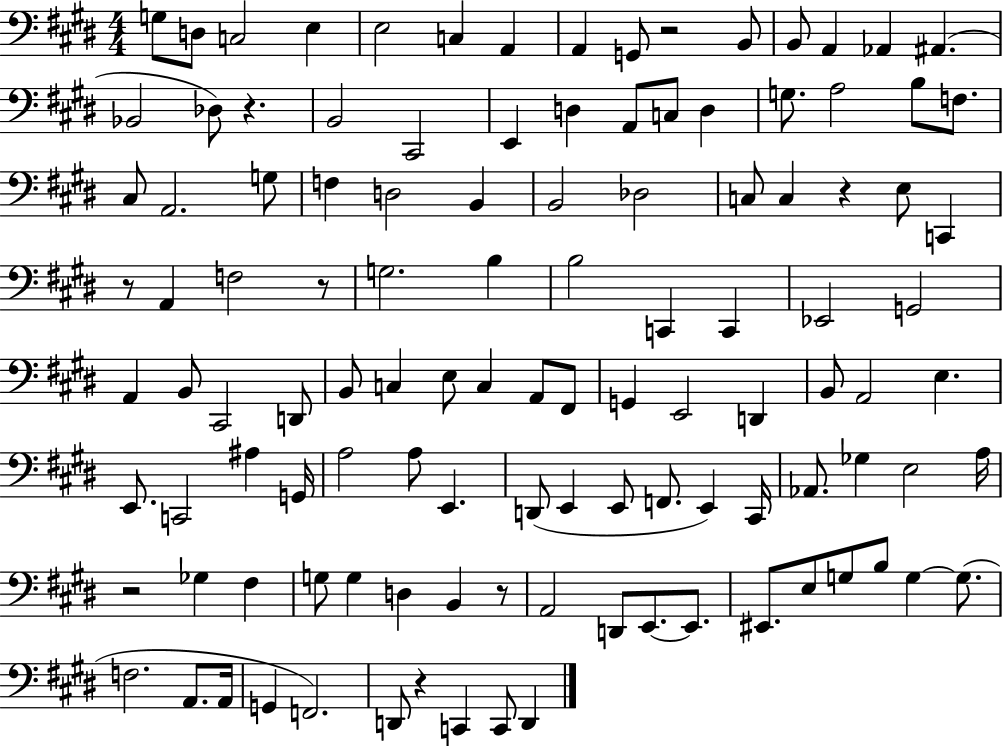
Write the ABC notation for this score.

X:1
T:
M:4/4
L:1/8
K:E clef=bass
=G, =D, =C,4 E,2 | E,4 =C,2 A,,2 | A,,2 =G,, z4 B,, | B,, A,,2 _A,,2 (^A,,3 |
_B,,4 _D,) z3 | B,,4 C,,4 | E,,2 =D,2 A,, =C, =D,2 | =G,3/2 A,4 B, =F,3/2 |
C, A,,6 =G, | =F,2 =D,4 B,,2 | B,,4 _D,4 | =C, =C,2 z2 E, =C,,2 |
z A,,2 =F,4 z | =G,6 B,2 | B,4 =C,,2 =C,,2 | _E,,4 =G,,4 |
A,,2 B,, C,,4 =D,, | B,, =C,2 E, =C,2 A,, F,, | =G,,2 E,,4 =D,,2 | B,, A,,4 E,3 |
E,,3/2 =C,,4 ^A,2 =G,,/2 | A,4 A, E,,3 | (=D,, E,,2 E,, =F,,3/2 E,,2) C,,/2 | _A,,3/2 _G,2 E,4 =A,/2 |
z4 _G,2 F,2 | =G, =G,2 =D,2 B,,2 z | A,,4 =D,, E,,3/2- E,,3/2 | ^E,,3/2 =E, =G, B, =G,2- (=G,3/2 |
=F,6 A,,3/2 A,,/2 | =G,,2 =F,,6) | =D,, z2 =C,,2 =C,, =D,,2 |]